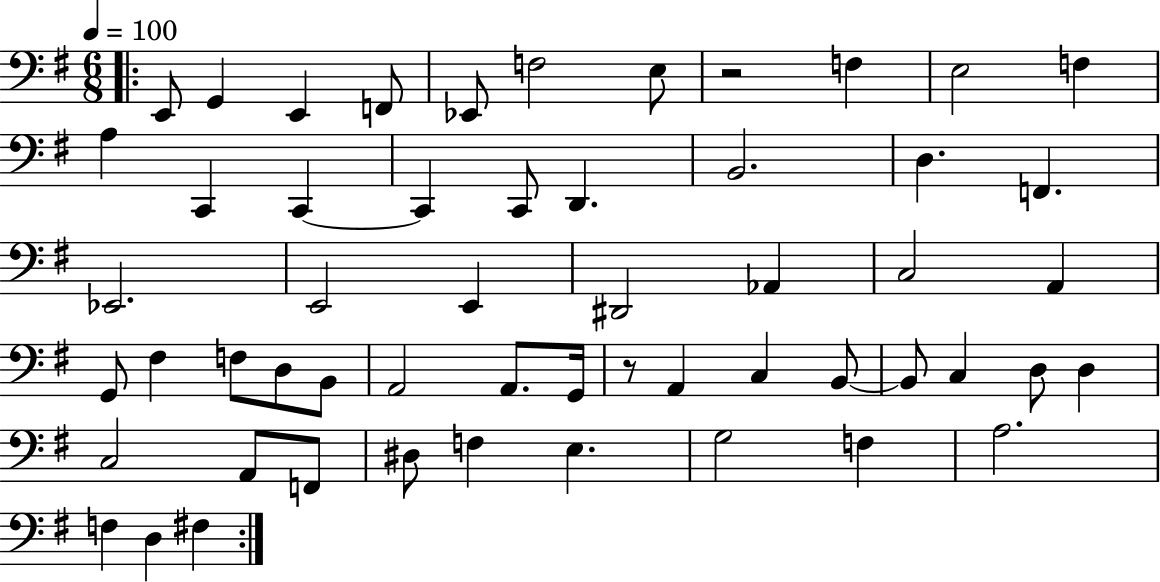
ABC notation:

X:1
T:
M:6/8
L:1/8
Q:1/4=100
K:G clef=bass
|: E,, G,,2 E,,2 =F,, | _E,, =F,4 =E, | z4 =F,2 | E,4 =F,2 |
A,2 C,,2 C,,2- | C,,2 C,, D,,3 | B,,6 | D,3 =F,,3 |
_E,,6 | E,,4 E,,2 | ^D,,4 _A,,2 | C,4 A,,2 |
G,, F,2 =F, D, B,, | A,,4 A,,3/2 G,,/2 | z A,,2 C,2 B,,- | B,, C,2 D, D,2 |
C,4 A,, =F,, | ^D, =F,2 E,3 | G,4 =F,2 | A,6 |
=F,2 D,2 ^F,2 :|